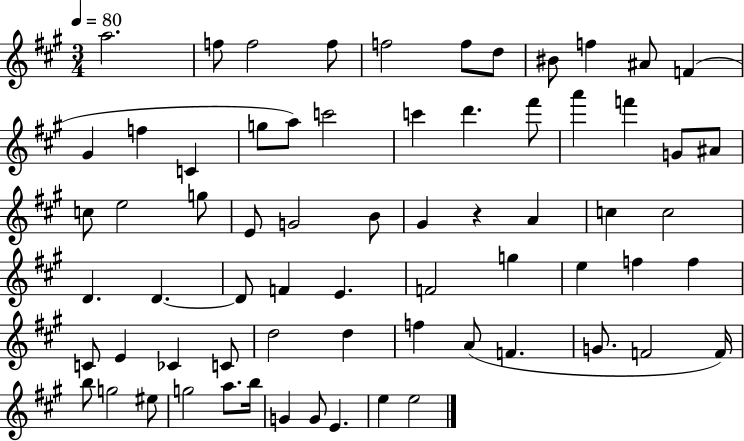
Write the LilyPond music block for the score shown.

{
  \clef treble
  \numericTimeSignature
  \time 3/4
  \key a \major
  \tempo 4 = 80
  a''2. | f''8 f''2 f''8 | f''2 f''8 d''8 | bis'8 f''4 ais'8 f'4( | \break gis'4 f''4 c'4 | g''8 a''8) c'''2 | c'''4 d'''4. fis'''8 | a'''4 f'''4 g'8 ais'8 | \break c''8 e''2 g''8 | e'8 g'2 b'8 | gis'4 r4 a'4 | c''4 c''2 | \break d'4. d'4.~ | d'8 f'4 e'4. | f'2 g''4 | e''4 f''4 f''4 | \break c'8 e'4 ces'4 c'8 | d''2 d''4 | f''4 a'8( f'4. | g'8. f'2 f'16) | \break b''8 g''2 eis''8 | g''2 a''8. b''16 | g'4 g'8 e'4. | e''4 e''2 | \break \bar "|."
}